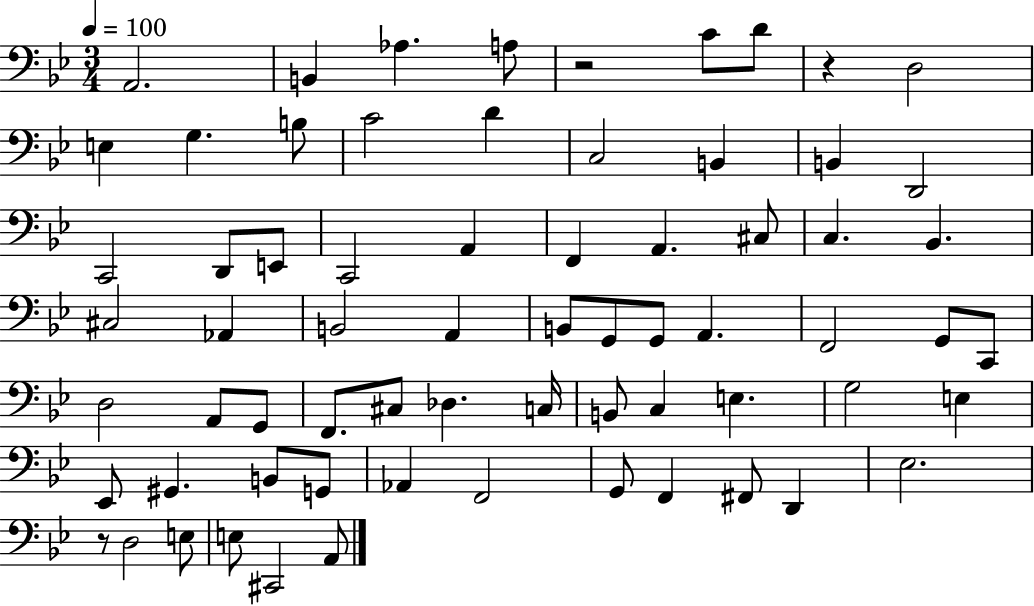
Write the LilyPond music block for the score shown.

{
  \clef bass
  \numericTimeSignature
  \time 3/4
  \key bes \major
  \tempo 4 = 100
  a,2. | b,4 aes4. a8 | r2 c'8 d'8 | r4 d2 | \break e4 g4. b8 | c'2 d'4 | c2 b,4 | b,4 d,2 | \break c,2 d,8 e,8 | c,2 a,4 | f,4 a,4. cis8 | c4. bes,4. | \break cis2 aes,4 | b,2 a,4 | b,8 g,8 g,8 a,4. | f,2 g,8 c,8 | \break d2 a,8 g,8 | f,8. cis8 des4. c16 | b,8 c4 e4. | g2 e4 | \break ees,8 gis,4. b,8 g,8 | aes,4 f,2 | g,8 f,4 fis,8 d,4 | ees2. | \break r8 d2 e8 | e8 cis,2 a,8 | \bar "|."
}